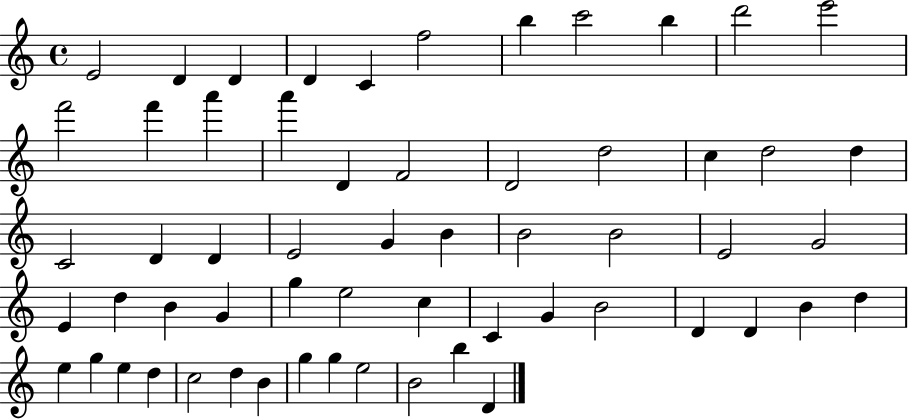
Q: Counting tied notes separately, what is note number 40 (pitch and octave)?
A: C4